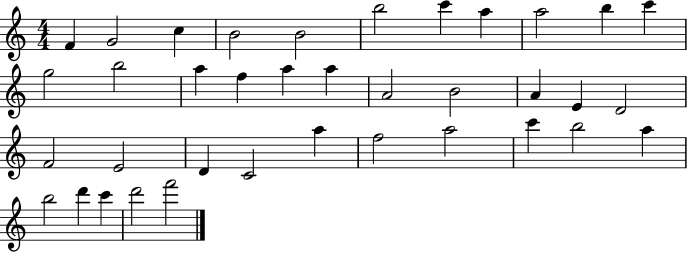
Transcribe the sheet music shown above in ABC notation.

X:1
T:
M:4/4
L:1/8
K:C
F2 G4 c2 | B4 B4 | b4 c'2 a2 | a4 b2 c'2 |
g4 b4 | a2 f2 a2 a2 | A4 B4 | A2 E2 D4 |
F4 E4 | D2 C4 a2 | f4 a4 | c'2 b4 a2 |
b4 d'2 c'2 | d'4 f'4 |]